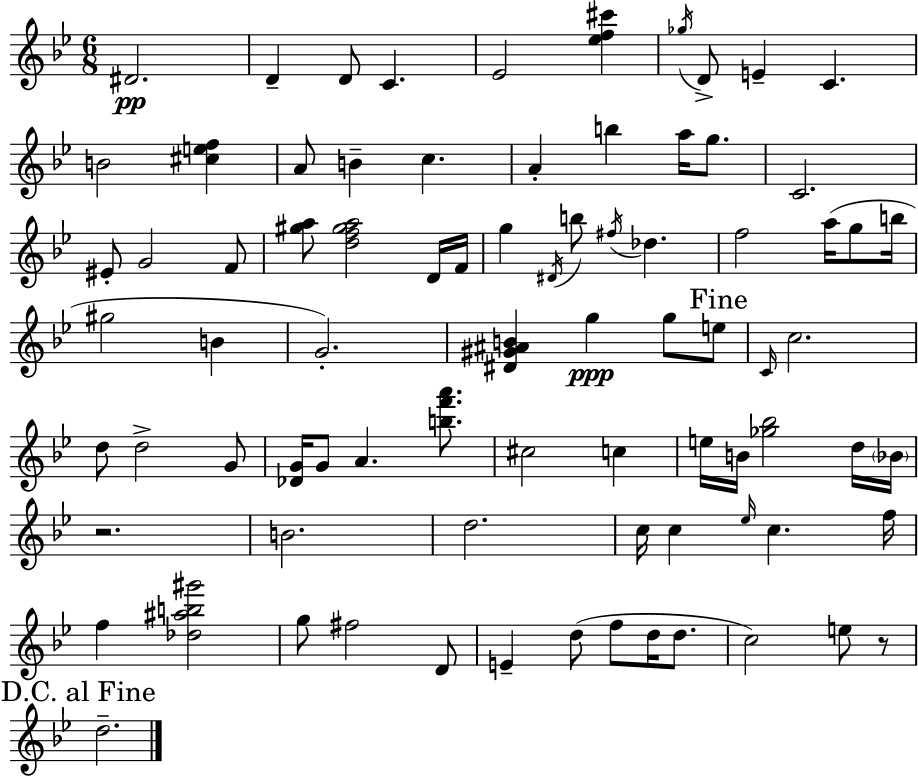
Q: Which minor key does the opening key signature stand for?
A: G minor